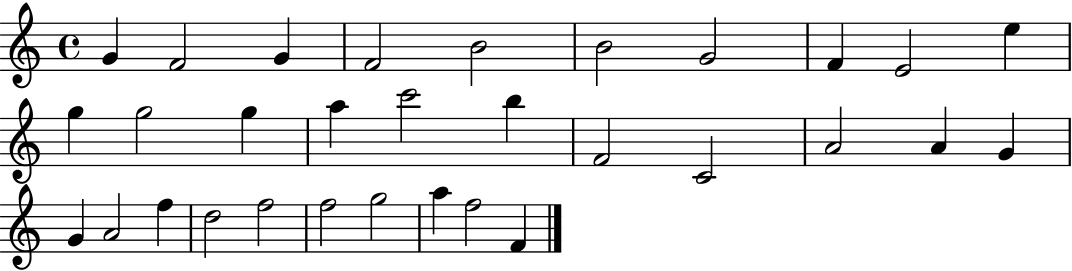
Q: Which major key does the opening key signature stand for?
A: C major